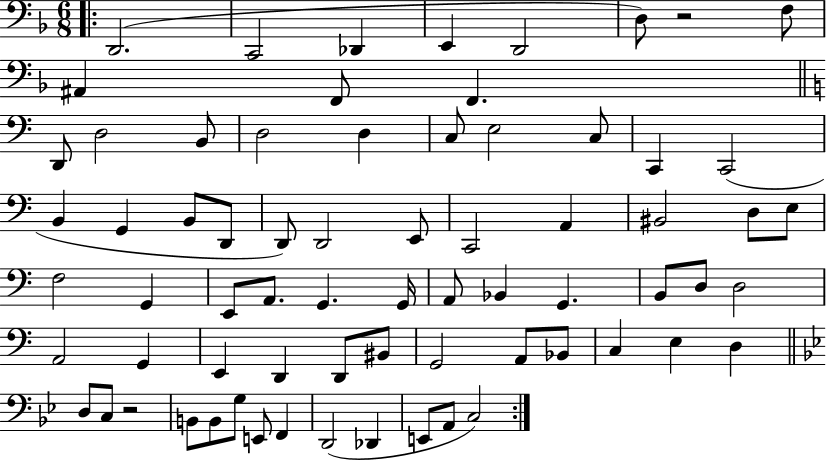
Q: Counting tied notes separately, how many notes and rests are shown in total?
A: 70